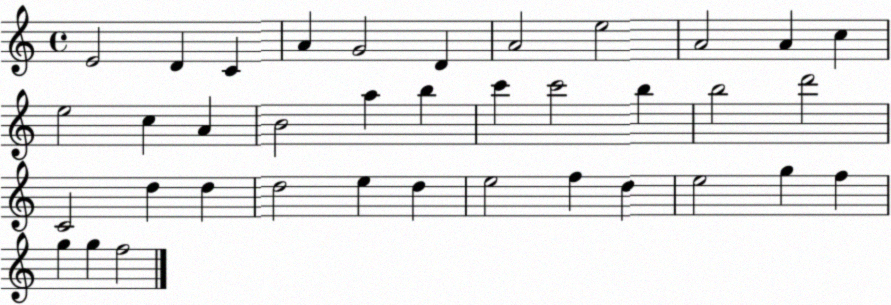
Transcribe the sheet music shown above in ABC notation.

X:1
T:
M:C
L:1/8
K:C
E4 D2 C2 | A2 G4 D2 | A4 e4 | A4 A2 c2 |
e4 c2 A2 | B4 a2 b2 | c'2 c'4 b2 | b4 d'4 |
C4 d2 d2 | d4 e2 d2 | e4 f2 d2 | e4 g2 f2 |
g2 g2 f4 |]